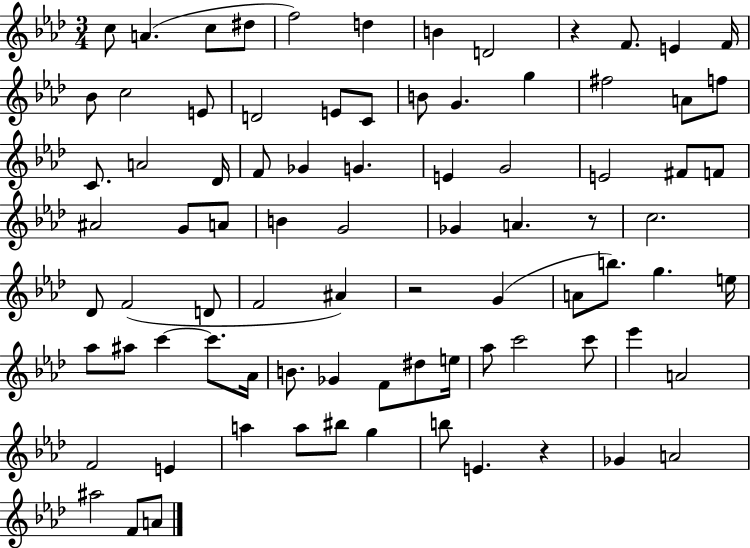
{
  \clef treble
  \numericTimeSignature
  \time 3/4
  \key aes \major
  c''8 a'4.( c''8 dis''8 | f''2) d''4 | b'4 d'2 | r4 f'8. e'4 f'16 | \break bes'8 c''2 e'8 | d'2 e'8 c'8 | b'8 g'4. g''4 | fis''2 a'8 f''8 | \break c'8. a'2 des'16 | f'8 ges'4 g'4. | e'4 g'2 | e'2 fis'8 f'8 | \break ais'2 g'8 a'8 | b'4 g'2 | ges'4 a'4. r8 | c''2. | \break des'8 f'2( d'8 | f'2 ais'4) | r2 g'4( | a'8 b''8.) g''4. e''16 | \break aes''8 ais''8 c'''4~ c'''8. aes'16 | b'8. ges'4 f'8 dis''8 e''16 | aes''8 c'''2 c'''8 | ees'''4 a'2 | \break f'2 e'4 | a''4 a''8 bis''8 g''4 | b''8 e'4. r4 | ges'4 a'2 | \break ais''2 f'8 a'8 | \bar "|."
}